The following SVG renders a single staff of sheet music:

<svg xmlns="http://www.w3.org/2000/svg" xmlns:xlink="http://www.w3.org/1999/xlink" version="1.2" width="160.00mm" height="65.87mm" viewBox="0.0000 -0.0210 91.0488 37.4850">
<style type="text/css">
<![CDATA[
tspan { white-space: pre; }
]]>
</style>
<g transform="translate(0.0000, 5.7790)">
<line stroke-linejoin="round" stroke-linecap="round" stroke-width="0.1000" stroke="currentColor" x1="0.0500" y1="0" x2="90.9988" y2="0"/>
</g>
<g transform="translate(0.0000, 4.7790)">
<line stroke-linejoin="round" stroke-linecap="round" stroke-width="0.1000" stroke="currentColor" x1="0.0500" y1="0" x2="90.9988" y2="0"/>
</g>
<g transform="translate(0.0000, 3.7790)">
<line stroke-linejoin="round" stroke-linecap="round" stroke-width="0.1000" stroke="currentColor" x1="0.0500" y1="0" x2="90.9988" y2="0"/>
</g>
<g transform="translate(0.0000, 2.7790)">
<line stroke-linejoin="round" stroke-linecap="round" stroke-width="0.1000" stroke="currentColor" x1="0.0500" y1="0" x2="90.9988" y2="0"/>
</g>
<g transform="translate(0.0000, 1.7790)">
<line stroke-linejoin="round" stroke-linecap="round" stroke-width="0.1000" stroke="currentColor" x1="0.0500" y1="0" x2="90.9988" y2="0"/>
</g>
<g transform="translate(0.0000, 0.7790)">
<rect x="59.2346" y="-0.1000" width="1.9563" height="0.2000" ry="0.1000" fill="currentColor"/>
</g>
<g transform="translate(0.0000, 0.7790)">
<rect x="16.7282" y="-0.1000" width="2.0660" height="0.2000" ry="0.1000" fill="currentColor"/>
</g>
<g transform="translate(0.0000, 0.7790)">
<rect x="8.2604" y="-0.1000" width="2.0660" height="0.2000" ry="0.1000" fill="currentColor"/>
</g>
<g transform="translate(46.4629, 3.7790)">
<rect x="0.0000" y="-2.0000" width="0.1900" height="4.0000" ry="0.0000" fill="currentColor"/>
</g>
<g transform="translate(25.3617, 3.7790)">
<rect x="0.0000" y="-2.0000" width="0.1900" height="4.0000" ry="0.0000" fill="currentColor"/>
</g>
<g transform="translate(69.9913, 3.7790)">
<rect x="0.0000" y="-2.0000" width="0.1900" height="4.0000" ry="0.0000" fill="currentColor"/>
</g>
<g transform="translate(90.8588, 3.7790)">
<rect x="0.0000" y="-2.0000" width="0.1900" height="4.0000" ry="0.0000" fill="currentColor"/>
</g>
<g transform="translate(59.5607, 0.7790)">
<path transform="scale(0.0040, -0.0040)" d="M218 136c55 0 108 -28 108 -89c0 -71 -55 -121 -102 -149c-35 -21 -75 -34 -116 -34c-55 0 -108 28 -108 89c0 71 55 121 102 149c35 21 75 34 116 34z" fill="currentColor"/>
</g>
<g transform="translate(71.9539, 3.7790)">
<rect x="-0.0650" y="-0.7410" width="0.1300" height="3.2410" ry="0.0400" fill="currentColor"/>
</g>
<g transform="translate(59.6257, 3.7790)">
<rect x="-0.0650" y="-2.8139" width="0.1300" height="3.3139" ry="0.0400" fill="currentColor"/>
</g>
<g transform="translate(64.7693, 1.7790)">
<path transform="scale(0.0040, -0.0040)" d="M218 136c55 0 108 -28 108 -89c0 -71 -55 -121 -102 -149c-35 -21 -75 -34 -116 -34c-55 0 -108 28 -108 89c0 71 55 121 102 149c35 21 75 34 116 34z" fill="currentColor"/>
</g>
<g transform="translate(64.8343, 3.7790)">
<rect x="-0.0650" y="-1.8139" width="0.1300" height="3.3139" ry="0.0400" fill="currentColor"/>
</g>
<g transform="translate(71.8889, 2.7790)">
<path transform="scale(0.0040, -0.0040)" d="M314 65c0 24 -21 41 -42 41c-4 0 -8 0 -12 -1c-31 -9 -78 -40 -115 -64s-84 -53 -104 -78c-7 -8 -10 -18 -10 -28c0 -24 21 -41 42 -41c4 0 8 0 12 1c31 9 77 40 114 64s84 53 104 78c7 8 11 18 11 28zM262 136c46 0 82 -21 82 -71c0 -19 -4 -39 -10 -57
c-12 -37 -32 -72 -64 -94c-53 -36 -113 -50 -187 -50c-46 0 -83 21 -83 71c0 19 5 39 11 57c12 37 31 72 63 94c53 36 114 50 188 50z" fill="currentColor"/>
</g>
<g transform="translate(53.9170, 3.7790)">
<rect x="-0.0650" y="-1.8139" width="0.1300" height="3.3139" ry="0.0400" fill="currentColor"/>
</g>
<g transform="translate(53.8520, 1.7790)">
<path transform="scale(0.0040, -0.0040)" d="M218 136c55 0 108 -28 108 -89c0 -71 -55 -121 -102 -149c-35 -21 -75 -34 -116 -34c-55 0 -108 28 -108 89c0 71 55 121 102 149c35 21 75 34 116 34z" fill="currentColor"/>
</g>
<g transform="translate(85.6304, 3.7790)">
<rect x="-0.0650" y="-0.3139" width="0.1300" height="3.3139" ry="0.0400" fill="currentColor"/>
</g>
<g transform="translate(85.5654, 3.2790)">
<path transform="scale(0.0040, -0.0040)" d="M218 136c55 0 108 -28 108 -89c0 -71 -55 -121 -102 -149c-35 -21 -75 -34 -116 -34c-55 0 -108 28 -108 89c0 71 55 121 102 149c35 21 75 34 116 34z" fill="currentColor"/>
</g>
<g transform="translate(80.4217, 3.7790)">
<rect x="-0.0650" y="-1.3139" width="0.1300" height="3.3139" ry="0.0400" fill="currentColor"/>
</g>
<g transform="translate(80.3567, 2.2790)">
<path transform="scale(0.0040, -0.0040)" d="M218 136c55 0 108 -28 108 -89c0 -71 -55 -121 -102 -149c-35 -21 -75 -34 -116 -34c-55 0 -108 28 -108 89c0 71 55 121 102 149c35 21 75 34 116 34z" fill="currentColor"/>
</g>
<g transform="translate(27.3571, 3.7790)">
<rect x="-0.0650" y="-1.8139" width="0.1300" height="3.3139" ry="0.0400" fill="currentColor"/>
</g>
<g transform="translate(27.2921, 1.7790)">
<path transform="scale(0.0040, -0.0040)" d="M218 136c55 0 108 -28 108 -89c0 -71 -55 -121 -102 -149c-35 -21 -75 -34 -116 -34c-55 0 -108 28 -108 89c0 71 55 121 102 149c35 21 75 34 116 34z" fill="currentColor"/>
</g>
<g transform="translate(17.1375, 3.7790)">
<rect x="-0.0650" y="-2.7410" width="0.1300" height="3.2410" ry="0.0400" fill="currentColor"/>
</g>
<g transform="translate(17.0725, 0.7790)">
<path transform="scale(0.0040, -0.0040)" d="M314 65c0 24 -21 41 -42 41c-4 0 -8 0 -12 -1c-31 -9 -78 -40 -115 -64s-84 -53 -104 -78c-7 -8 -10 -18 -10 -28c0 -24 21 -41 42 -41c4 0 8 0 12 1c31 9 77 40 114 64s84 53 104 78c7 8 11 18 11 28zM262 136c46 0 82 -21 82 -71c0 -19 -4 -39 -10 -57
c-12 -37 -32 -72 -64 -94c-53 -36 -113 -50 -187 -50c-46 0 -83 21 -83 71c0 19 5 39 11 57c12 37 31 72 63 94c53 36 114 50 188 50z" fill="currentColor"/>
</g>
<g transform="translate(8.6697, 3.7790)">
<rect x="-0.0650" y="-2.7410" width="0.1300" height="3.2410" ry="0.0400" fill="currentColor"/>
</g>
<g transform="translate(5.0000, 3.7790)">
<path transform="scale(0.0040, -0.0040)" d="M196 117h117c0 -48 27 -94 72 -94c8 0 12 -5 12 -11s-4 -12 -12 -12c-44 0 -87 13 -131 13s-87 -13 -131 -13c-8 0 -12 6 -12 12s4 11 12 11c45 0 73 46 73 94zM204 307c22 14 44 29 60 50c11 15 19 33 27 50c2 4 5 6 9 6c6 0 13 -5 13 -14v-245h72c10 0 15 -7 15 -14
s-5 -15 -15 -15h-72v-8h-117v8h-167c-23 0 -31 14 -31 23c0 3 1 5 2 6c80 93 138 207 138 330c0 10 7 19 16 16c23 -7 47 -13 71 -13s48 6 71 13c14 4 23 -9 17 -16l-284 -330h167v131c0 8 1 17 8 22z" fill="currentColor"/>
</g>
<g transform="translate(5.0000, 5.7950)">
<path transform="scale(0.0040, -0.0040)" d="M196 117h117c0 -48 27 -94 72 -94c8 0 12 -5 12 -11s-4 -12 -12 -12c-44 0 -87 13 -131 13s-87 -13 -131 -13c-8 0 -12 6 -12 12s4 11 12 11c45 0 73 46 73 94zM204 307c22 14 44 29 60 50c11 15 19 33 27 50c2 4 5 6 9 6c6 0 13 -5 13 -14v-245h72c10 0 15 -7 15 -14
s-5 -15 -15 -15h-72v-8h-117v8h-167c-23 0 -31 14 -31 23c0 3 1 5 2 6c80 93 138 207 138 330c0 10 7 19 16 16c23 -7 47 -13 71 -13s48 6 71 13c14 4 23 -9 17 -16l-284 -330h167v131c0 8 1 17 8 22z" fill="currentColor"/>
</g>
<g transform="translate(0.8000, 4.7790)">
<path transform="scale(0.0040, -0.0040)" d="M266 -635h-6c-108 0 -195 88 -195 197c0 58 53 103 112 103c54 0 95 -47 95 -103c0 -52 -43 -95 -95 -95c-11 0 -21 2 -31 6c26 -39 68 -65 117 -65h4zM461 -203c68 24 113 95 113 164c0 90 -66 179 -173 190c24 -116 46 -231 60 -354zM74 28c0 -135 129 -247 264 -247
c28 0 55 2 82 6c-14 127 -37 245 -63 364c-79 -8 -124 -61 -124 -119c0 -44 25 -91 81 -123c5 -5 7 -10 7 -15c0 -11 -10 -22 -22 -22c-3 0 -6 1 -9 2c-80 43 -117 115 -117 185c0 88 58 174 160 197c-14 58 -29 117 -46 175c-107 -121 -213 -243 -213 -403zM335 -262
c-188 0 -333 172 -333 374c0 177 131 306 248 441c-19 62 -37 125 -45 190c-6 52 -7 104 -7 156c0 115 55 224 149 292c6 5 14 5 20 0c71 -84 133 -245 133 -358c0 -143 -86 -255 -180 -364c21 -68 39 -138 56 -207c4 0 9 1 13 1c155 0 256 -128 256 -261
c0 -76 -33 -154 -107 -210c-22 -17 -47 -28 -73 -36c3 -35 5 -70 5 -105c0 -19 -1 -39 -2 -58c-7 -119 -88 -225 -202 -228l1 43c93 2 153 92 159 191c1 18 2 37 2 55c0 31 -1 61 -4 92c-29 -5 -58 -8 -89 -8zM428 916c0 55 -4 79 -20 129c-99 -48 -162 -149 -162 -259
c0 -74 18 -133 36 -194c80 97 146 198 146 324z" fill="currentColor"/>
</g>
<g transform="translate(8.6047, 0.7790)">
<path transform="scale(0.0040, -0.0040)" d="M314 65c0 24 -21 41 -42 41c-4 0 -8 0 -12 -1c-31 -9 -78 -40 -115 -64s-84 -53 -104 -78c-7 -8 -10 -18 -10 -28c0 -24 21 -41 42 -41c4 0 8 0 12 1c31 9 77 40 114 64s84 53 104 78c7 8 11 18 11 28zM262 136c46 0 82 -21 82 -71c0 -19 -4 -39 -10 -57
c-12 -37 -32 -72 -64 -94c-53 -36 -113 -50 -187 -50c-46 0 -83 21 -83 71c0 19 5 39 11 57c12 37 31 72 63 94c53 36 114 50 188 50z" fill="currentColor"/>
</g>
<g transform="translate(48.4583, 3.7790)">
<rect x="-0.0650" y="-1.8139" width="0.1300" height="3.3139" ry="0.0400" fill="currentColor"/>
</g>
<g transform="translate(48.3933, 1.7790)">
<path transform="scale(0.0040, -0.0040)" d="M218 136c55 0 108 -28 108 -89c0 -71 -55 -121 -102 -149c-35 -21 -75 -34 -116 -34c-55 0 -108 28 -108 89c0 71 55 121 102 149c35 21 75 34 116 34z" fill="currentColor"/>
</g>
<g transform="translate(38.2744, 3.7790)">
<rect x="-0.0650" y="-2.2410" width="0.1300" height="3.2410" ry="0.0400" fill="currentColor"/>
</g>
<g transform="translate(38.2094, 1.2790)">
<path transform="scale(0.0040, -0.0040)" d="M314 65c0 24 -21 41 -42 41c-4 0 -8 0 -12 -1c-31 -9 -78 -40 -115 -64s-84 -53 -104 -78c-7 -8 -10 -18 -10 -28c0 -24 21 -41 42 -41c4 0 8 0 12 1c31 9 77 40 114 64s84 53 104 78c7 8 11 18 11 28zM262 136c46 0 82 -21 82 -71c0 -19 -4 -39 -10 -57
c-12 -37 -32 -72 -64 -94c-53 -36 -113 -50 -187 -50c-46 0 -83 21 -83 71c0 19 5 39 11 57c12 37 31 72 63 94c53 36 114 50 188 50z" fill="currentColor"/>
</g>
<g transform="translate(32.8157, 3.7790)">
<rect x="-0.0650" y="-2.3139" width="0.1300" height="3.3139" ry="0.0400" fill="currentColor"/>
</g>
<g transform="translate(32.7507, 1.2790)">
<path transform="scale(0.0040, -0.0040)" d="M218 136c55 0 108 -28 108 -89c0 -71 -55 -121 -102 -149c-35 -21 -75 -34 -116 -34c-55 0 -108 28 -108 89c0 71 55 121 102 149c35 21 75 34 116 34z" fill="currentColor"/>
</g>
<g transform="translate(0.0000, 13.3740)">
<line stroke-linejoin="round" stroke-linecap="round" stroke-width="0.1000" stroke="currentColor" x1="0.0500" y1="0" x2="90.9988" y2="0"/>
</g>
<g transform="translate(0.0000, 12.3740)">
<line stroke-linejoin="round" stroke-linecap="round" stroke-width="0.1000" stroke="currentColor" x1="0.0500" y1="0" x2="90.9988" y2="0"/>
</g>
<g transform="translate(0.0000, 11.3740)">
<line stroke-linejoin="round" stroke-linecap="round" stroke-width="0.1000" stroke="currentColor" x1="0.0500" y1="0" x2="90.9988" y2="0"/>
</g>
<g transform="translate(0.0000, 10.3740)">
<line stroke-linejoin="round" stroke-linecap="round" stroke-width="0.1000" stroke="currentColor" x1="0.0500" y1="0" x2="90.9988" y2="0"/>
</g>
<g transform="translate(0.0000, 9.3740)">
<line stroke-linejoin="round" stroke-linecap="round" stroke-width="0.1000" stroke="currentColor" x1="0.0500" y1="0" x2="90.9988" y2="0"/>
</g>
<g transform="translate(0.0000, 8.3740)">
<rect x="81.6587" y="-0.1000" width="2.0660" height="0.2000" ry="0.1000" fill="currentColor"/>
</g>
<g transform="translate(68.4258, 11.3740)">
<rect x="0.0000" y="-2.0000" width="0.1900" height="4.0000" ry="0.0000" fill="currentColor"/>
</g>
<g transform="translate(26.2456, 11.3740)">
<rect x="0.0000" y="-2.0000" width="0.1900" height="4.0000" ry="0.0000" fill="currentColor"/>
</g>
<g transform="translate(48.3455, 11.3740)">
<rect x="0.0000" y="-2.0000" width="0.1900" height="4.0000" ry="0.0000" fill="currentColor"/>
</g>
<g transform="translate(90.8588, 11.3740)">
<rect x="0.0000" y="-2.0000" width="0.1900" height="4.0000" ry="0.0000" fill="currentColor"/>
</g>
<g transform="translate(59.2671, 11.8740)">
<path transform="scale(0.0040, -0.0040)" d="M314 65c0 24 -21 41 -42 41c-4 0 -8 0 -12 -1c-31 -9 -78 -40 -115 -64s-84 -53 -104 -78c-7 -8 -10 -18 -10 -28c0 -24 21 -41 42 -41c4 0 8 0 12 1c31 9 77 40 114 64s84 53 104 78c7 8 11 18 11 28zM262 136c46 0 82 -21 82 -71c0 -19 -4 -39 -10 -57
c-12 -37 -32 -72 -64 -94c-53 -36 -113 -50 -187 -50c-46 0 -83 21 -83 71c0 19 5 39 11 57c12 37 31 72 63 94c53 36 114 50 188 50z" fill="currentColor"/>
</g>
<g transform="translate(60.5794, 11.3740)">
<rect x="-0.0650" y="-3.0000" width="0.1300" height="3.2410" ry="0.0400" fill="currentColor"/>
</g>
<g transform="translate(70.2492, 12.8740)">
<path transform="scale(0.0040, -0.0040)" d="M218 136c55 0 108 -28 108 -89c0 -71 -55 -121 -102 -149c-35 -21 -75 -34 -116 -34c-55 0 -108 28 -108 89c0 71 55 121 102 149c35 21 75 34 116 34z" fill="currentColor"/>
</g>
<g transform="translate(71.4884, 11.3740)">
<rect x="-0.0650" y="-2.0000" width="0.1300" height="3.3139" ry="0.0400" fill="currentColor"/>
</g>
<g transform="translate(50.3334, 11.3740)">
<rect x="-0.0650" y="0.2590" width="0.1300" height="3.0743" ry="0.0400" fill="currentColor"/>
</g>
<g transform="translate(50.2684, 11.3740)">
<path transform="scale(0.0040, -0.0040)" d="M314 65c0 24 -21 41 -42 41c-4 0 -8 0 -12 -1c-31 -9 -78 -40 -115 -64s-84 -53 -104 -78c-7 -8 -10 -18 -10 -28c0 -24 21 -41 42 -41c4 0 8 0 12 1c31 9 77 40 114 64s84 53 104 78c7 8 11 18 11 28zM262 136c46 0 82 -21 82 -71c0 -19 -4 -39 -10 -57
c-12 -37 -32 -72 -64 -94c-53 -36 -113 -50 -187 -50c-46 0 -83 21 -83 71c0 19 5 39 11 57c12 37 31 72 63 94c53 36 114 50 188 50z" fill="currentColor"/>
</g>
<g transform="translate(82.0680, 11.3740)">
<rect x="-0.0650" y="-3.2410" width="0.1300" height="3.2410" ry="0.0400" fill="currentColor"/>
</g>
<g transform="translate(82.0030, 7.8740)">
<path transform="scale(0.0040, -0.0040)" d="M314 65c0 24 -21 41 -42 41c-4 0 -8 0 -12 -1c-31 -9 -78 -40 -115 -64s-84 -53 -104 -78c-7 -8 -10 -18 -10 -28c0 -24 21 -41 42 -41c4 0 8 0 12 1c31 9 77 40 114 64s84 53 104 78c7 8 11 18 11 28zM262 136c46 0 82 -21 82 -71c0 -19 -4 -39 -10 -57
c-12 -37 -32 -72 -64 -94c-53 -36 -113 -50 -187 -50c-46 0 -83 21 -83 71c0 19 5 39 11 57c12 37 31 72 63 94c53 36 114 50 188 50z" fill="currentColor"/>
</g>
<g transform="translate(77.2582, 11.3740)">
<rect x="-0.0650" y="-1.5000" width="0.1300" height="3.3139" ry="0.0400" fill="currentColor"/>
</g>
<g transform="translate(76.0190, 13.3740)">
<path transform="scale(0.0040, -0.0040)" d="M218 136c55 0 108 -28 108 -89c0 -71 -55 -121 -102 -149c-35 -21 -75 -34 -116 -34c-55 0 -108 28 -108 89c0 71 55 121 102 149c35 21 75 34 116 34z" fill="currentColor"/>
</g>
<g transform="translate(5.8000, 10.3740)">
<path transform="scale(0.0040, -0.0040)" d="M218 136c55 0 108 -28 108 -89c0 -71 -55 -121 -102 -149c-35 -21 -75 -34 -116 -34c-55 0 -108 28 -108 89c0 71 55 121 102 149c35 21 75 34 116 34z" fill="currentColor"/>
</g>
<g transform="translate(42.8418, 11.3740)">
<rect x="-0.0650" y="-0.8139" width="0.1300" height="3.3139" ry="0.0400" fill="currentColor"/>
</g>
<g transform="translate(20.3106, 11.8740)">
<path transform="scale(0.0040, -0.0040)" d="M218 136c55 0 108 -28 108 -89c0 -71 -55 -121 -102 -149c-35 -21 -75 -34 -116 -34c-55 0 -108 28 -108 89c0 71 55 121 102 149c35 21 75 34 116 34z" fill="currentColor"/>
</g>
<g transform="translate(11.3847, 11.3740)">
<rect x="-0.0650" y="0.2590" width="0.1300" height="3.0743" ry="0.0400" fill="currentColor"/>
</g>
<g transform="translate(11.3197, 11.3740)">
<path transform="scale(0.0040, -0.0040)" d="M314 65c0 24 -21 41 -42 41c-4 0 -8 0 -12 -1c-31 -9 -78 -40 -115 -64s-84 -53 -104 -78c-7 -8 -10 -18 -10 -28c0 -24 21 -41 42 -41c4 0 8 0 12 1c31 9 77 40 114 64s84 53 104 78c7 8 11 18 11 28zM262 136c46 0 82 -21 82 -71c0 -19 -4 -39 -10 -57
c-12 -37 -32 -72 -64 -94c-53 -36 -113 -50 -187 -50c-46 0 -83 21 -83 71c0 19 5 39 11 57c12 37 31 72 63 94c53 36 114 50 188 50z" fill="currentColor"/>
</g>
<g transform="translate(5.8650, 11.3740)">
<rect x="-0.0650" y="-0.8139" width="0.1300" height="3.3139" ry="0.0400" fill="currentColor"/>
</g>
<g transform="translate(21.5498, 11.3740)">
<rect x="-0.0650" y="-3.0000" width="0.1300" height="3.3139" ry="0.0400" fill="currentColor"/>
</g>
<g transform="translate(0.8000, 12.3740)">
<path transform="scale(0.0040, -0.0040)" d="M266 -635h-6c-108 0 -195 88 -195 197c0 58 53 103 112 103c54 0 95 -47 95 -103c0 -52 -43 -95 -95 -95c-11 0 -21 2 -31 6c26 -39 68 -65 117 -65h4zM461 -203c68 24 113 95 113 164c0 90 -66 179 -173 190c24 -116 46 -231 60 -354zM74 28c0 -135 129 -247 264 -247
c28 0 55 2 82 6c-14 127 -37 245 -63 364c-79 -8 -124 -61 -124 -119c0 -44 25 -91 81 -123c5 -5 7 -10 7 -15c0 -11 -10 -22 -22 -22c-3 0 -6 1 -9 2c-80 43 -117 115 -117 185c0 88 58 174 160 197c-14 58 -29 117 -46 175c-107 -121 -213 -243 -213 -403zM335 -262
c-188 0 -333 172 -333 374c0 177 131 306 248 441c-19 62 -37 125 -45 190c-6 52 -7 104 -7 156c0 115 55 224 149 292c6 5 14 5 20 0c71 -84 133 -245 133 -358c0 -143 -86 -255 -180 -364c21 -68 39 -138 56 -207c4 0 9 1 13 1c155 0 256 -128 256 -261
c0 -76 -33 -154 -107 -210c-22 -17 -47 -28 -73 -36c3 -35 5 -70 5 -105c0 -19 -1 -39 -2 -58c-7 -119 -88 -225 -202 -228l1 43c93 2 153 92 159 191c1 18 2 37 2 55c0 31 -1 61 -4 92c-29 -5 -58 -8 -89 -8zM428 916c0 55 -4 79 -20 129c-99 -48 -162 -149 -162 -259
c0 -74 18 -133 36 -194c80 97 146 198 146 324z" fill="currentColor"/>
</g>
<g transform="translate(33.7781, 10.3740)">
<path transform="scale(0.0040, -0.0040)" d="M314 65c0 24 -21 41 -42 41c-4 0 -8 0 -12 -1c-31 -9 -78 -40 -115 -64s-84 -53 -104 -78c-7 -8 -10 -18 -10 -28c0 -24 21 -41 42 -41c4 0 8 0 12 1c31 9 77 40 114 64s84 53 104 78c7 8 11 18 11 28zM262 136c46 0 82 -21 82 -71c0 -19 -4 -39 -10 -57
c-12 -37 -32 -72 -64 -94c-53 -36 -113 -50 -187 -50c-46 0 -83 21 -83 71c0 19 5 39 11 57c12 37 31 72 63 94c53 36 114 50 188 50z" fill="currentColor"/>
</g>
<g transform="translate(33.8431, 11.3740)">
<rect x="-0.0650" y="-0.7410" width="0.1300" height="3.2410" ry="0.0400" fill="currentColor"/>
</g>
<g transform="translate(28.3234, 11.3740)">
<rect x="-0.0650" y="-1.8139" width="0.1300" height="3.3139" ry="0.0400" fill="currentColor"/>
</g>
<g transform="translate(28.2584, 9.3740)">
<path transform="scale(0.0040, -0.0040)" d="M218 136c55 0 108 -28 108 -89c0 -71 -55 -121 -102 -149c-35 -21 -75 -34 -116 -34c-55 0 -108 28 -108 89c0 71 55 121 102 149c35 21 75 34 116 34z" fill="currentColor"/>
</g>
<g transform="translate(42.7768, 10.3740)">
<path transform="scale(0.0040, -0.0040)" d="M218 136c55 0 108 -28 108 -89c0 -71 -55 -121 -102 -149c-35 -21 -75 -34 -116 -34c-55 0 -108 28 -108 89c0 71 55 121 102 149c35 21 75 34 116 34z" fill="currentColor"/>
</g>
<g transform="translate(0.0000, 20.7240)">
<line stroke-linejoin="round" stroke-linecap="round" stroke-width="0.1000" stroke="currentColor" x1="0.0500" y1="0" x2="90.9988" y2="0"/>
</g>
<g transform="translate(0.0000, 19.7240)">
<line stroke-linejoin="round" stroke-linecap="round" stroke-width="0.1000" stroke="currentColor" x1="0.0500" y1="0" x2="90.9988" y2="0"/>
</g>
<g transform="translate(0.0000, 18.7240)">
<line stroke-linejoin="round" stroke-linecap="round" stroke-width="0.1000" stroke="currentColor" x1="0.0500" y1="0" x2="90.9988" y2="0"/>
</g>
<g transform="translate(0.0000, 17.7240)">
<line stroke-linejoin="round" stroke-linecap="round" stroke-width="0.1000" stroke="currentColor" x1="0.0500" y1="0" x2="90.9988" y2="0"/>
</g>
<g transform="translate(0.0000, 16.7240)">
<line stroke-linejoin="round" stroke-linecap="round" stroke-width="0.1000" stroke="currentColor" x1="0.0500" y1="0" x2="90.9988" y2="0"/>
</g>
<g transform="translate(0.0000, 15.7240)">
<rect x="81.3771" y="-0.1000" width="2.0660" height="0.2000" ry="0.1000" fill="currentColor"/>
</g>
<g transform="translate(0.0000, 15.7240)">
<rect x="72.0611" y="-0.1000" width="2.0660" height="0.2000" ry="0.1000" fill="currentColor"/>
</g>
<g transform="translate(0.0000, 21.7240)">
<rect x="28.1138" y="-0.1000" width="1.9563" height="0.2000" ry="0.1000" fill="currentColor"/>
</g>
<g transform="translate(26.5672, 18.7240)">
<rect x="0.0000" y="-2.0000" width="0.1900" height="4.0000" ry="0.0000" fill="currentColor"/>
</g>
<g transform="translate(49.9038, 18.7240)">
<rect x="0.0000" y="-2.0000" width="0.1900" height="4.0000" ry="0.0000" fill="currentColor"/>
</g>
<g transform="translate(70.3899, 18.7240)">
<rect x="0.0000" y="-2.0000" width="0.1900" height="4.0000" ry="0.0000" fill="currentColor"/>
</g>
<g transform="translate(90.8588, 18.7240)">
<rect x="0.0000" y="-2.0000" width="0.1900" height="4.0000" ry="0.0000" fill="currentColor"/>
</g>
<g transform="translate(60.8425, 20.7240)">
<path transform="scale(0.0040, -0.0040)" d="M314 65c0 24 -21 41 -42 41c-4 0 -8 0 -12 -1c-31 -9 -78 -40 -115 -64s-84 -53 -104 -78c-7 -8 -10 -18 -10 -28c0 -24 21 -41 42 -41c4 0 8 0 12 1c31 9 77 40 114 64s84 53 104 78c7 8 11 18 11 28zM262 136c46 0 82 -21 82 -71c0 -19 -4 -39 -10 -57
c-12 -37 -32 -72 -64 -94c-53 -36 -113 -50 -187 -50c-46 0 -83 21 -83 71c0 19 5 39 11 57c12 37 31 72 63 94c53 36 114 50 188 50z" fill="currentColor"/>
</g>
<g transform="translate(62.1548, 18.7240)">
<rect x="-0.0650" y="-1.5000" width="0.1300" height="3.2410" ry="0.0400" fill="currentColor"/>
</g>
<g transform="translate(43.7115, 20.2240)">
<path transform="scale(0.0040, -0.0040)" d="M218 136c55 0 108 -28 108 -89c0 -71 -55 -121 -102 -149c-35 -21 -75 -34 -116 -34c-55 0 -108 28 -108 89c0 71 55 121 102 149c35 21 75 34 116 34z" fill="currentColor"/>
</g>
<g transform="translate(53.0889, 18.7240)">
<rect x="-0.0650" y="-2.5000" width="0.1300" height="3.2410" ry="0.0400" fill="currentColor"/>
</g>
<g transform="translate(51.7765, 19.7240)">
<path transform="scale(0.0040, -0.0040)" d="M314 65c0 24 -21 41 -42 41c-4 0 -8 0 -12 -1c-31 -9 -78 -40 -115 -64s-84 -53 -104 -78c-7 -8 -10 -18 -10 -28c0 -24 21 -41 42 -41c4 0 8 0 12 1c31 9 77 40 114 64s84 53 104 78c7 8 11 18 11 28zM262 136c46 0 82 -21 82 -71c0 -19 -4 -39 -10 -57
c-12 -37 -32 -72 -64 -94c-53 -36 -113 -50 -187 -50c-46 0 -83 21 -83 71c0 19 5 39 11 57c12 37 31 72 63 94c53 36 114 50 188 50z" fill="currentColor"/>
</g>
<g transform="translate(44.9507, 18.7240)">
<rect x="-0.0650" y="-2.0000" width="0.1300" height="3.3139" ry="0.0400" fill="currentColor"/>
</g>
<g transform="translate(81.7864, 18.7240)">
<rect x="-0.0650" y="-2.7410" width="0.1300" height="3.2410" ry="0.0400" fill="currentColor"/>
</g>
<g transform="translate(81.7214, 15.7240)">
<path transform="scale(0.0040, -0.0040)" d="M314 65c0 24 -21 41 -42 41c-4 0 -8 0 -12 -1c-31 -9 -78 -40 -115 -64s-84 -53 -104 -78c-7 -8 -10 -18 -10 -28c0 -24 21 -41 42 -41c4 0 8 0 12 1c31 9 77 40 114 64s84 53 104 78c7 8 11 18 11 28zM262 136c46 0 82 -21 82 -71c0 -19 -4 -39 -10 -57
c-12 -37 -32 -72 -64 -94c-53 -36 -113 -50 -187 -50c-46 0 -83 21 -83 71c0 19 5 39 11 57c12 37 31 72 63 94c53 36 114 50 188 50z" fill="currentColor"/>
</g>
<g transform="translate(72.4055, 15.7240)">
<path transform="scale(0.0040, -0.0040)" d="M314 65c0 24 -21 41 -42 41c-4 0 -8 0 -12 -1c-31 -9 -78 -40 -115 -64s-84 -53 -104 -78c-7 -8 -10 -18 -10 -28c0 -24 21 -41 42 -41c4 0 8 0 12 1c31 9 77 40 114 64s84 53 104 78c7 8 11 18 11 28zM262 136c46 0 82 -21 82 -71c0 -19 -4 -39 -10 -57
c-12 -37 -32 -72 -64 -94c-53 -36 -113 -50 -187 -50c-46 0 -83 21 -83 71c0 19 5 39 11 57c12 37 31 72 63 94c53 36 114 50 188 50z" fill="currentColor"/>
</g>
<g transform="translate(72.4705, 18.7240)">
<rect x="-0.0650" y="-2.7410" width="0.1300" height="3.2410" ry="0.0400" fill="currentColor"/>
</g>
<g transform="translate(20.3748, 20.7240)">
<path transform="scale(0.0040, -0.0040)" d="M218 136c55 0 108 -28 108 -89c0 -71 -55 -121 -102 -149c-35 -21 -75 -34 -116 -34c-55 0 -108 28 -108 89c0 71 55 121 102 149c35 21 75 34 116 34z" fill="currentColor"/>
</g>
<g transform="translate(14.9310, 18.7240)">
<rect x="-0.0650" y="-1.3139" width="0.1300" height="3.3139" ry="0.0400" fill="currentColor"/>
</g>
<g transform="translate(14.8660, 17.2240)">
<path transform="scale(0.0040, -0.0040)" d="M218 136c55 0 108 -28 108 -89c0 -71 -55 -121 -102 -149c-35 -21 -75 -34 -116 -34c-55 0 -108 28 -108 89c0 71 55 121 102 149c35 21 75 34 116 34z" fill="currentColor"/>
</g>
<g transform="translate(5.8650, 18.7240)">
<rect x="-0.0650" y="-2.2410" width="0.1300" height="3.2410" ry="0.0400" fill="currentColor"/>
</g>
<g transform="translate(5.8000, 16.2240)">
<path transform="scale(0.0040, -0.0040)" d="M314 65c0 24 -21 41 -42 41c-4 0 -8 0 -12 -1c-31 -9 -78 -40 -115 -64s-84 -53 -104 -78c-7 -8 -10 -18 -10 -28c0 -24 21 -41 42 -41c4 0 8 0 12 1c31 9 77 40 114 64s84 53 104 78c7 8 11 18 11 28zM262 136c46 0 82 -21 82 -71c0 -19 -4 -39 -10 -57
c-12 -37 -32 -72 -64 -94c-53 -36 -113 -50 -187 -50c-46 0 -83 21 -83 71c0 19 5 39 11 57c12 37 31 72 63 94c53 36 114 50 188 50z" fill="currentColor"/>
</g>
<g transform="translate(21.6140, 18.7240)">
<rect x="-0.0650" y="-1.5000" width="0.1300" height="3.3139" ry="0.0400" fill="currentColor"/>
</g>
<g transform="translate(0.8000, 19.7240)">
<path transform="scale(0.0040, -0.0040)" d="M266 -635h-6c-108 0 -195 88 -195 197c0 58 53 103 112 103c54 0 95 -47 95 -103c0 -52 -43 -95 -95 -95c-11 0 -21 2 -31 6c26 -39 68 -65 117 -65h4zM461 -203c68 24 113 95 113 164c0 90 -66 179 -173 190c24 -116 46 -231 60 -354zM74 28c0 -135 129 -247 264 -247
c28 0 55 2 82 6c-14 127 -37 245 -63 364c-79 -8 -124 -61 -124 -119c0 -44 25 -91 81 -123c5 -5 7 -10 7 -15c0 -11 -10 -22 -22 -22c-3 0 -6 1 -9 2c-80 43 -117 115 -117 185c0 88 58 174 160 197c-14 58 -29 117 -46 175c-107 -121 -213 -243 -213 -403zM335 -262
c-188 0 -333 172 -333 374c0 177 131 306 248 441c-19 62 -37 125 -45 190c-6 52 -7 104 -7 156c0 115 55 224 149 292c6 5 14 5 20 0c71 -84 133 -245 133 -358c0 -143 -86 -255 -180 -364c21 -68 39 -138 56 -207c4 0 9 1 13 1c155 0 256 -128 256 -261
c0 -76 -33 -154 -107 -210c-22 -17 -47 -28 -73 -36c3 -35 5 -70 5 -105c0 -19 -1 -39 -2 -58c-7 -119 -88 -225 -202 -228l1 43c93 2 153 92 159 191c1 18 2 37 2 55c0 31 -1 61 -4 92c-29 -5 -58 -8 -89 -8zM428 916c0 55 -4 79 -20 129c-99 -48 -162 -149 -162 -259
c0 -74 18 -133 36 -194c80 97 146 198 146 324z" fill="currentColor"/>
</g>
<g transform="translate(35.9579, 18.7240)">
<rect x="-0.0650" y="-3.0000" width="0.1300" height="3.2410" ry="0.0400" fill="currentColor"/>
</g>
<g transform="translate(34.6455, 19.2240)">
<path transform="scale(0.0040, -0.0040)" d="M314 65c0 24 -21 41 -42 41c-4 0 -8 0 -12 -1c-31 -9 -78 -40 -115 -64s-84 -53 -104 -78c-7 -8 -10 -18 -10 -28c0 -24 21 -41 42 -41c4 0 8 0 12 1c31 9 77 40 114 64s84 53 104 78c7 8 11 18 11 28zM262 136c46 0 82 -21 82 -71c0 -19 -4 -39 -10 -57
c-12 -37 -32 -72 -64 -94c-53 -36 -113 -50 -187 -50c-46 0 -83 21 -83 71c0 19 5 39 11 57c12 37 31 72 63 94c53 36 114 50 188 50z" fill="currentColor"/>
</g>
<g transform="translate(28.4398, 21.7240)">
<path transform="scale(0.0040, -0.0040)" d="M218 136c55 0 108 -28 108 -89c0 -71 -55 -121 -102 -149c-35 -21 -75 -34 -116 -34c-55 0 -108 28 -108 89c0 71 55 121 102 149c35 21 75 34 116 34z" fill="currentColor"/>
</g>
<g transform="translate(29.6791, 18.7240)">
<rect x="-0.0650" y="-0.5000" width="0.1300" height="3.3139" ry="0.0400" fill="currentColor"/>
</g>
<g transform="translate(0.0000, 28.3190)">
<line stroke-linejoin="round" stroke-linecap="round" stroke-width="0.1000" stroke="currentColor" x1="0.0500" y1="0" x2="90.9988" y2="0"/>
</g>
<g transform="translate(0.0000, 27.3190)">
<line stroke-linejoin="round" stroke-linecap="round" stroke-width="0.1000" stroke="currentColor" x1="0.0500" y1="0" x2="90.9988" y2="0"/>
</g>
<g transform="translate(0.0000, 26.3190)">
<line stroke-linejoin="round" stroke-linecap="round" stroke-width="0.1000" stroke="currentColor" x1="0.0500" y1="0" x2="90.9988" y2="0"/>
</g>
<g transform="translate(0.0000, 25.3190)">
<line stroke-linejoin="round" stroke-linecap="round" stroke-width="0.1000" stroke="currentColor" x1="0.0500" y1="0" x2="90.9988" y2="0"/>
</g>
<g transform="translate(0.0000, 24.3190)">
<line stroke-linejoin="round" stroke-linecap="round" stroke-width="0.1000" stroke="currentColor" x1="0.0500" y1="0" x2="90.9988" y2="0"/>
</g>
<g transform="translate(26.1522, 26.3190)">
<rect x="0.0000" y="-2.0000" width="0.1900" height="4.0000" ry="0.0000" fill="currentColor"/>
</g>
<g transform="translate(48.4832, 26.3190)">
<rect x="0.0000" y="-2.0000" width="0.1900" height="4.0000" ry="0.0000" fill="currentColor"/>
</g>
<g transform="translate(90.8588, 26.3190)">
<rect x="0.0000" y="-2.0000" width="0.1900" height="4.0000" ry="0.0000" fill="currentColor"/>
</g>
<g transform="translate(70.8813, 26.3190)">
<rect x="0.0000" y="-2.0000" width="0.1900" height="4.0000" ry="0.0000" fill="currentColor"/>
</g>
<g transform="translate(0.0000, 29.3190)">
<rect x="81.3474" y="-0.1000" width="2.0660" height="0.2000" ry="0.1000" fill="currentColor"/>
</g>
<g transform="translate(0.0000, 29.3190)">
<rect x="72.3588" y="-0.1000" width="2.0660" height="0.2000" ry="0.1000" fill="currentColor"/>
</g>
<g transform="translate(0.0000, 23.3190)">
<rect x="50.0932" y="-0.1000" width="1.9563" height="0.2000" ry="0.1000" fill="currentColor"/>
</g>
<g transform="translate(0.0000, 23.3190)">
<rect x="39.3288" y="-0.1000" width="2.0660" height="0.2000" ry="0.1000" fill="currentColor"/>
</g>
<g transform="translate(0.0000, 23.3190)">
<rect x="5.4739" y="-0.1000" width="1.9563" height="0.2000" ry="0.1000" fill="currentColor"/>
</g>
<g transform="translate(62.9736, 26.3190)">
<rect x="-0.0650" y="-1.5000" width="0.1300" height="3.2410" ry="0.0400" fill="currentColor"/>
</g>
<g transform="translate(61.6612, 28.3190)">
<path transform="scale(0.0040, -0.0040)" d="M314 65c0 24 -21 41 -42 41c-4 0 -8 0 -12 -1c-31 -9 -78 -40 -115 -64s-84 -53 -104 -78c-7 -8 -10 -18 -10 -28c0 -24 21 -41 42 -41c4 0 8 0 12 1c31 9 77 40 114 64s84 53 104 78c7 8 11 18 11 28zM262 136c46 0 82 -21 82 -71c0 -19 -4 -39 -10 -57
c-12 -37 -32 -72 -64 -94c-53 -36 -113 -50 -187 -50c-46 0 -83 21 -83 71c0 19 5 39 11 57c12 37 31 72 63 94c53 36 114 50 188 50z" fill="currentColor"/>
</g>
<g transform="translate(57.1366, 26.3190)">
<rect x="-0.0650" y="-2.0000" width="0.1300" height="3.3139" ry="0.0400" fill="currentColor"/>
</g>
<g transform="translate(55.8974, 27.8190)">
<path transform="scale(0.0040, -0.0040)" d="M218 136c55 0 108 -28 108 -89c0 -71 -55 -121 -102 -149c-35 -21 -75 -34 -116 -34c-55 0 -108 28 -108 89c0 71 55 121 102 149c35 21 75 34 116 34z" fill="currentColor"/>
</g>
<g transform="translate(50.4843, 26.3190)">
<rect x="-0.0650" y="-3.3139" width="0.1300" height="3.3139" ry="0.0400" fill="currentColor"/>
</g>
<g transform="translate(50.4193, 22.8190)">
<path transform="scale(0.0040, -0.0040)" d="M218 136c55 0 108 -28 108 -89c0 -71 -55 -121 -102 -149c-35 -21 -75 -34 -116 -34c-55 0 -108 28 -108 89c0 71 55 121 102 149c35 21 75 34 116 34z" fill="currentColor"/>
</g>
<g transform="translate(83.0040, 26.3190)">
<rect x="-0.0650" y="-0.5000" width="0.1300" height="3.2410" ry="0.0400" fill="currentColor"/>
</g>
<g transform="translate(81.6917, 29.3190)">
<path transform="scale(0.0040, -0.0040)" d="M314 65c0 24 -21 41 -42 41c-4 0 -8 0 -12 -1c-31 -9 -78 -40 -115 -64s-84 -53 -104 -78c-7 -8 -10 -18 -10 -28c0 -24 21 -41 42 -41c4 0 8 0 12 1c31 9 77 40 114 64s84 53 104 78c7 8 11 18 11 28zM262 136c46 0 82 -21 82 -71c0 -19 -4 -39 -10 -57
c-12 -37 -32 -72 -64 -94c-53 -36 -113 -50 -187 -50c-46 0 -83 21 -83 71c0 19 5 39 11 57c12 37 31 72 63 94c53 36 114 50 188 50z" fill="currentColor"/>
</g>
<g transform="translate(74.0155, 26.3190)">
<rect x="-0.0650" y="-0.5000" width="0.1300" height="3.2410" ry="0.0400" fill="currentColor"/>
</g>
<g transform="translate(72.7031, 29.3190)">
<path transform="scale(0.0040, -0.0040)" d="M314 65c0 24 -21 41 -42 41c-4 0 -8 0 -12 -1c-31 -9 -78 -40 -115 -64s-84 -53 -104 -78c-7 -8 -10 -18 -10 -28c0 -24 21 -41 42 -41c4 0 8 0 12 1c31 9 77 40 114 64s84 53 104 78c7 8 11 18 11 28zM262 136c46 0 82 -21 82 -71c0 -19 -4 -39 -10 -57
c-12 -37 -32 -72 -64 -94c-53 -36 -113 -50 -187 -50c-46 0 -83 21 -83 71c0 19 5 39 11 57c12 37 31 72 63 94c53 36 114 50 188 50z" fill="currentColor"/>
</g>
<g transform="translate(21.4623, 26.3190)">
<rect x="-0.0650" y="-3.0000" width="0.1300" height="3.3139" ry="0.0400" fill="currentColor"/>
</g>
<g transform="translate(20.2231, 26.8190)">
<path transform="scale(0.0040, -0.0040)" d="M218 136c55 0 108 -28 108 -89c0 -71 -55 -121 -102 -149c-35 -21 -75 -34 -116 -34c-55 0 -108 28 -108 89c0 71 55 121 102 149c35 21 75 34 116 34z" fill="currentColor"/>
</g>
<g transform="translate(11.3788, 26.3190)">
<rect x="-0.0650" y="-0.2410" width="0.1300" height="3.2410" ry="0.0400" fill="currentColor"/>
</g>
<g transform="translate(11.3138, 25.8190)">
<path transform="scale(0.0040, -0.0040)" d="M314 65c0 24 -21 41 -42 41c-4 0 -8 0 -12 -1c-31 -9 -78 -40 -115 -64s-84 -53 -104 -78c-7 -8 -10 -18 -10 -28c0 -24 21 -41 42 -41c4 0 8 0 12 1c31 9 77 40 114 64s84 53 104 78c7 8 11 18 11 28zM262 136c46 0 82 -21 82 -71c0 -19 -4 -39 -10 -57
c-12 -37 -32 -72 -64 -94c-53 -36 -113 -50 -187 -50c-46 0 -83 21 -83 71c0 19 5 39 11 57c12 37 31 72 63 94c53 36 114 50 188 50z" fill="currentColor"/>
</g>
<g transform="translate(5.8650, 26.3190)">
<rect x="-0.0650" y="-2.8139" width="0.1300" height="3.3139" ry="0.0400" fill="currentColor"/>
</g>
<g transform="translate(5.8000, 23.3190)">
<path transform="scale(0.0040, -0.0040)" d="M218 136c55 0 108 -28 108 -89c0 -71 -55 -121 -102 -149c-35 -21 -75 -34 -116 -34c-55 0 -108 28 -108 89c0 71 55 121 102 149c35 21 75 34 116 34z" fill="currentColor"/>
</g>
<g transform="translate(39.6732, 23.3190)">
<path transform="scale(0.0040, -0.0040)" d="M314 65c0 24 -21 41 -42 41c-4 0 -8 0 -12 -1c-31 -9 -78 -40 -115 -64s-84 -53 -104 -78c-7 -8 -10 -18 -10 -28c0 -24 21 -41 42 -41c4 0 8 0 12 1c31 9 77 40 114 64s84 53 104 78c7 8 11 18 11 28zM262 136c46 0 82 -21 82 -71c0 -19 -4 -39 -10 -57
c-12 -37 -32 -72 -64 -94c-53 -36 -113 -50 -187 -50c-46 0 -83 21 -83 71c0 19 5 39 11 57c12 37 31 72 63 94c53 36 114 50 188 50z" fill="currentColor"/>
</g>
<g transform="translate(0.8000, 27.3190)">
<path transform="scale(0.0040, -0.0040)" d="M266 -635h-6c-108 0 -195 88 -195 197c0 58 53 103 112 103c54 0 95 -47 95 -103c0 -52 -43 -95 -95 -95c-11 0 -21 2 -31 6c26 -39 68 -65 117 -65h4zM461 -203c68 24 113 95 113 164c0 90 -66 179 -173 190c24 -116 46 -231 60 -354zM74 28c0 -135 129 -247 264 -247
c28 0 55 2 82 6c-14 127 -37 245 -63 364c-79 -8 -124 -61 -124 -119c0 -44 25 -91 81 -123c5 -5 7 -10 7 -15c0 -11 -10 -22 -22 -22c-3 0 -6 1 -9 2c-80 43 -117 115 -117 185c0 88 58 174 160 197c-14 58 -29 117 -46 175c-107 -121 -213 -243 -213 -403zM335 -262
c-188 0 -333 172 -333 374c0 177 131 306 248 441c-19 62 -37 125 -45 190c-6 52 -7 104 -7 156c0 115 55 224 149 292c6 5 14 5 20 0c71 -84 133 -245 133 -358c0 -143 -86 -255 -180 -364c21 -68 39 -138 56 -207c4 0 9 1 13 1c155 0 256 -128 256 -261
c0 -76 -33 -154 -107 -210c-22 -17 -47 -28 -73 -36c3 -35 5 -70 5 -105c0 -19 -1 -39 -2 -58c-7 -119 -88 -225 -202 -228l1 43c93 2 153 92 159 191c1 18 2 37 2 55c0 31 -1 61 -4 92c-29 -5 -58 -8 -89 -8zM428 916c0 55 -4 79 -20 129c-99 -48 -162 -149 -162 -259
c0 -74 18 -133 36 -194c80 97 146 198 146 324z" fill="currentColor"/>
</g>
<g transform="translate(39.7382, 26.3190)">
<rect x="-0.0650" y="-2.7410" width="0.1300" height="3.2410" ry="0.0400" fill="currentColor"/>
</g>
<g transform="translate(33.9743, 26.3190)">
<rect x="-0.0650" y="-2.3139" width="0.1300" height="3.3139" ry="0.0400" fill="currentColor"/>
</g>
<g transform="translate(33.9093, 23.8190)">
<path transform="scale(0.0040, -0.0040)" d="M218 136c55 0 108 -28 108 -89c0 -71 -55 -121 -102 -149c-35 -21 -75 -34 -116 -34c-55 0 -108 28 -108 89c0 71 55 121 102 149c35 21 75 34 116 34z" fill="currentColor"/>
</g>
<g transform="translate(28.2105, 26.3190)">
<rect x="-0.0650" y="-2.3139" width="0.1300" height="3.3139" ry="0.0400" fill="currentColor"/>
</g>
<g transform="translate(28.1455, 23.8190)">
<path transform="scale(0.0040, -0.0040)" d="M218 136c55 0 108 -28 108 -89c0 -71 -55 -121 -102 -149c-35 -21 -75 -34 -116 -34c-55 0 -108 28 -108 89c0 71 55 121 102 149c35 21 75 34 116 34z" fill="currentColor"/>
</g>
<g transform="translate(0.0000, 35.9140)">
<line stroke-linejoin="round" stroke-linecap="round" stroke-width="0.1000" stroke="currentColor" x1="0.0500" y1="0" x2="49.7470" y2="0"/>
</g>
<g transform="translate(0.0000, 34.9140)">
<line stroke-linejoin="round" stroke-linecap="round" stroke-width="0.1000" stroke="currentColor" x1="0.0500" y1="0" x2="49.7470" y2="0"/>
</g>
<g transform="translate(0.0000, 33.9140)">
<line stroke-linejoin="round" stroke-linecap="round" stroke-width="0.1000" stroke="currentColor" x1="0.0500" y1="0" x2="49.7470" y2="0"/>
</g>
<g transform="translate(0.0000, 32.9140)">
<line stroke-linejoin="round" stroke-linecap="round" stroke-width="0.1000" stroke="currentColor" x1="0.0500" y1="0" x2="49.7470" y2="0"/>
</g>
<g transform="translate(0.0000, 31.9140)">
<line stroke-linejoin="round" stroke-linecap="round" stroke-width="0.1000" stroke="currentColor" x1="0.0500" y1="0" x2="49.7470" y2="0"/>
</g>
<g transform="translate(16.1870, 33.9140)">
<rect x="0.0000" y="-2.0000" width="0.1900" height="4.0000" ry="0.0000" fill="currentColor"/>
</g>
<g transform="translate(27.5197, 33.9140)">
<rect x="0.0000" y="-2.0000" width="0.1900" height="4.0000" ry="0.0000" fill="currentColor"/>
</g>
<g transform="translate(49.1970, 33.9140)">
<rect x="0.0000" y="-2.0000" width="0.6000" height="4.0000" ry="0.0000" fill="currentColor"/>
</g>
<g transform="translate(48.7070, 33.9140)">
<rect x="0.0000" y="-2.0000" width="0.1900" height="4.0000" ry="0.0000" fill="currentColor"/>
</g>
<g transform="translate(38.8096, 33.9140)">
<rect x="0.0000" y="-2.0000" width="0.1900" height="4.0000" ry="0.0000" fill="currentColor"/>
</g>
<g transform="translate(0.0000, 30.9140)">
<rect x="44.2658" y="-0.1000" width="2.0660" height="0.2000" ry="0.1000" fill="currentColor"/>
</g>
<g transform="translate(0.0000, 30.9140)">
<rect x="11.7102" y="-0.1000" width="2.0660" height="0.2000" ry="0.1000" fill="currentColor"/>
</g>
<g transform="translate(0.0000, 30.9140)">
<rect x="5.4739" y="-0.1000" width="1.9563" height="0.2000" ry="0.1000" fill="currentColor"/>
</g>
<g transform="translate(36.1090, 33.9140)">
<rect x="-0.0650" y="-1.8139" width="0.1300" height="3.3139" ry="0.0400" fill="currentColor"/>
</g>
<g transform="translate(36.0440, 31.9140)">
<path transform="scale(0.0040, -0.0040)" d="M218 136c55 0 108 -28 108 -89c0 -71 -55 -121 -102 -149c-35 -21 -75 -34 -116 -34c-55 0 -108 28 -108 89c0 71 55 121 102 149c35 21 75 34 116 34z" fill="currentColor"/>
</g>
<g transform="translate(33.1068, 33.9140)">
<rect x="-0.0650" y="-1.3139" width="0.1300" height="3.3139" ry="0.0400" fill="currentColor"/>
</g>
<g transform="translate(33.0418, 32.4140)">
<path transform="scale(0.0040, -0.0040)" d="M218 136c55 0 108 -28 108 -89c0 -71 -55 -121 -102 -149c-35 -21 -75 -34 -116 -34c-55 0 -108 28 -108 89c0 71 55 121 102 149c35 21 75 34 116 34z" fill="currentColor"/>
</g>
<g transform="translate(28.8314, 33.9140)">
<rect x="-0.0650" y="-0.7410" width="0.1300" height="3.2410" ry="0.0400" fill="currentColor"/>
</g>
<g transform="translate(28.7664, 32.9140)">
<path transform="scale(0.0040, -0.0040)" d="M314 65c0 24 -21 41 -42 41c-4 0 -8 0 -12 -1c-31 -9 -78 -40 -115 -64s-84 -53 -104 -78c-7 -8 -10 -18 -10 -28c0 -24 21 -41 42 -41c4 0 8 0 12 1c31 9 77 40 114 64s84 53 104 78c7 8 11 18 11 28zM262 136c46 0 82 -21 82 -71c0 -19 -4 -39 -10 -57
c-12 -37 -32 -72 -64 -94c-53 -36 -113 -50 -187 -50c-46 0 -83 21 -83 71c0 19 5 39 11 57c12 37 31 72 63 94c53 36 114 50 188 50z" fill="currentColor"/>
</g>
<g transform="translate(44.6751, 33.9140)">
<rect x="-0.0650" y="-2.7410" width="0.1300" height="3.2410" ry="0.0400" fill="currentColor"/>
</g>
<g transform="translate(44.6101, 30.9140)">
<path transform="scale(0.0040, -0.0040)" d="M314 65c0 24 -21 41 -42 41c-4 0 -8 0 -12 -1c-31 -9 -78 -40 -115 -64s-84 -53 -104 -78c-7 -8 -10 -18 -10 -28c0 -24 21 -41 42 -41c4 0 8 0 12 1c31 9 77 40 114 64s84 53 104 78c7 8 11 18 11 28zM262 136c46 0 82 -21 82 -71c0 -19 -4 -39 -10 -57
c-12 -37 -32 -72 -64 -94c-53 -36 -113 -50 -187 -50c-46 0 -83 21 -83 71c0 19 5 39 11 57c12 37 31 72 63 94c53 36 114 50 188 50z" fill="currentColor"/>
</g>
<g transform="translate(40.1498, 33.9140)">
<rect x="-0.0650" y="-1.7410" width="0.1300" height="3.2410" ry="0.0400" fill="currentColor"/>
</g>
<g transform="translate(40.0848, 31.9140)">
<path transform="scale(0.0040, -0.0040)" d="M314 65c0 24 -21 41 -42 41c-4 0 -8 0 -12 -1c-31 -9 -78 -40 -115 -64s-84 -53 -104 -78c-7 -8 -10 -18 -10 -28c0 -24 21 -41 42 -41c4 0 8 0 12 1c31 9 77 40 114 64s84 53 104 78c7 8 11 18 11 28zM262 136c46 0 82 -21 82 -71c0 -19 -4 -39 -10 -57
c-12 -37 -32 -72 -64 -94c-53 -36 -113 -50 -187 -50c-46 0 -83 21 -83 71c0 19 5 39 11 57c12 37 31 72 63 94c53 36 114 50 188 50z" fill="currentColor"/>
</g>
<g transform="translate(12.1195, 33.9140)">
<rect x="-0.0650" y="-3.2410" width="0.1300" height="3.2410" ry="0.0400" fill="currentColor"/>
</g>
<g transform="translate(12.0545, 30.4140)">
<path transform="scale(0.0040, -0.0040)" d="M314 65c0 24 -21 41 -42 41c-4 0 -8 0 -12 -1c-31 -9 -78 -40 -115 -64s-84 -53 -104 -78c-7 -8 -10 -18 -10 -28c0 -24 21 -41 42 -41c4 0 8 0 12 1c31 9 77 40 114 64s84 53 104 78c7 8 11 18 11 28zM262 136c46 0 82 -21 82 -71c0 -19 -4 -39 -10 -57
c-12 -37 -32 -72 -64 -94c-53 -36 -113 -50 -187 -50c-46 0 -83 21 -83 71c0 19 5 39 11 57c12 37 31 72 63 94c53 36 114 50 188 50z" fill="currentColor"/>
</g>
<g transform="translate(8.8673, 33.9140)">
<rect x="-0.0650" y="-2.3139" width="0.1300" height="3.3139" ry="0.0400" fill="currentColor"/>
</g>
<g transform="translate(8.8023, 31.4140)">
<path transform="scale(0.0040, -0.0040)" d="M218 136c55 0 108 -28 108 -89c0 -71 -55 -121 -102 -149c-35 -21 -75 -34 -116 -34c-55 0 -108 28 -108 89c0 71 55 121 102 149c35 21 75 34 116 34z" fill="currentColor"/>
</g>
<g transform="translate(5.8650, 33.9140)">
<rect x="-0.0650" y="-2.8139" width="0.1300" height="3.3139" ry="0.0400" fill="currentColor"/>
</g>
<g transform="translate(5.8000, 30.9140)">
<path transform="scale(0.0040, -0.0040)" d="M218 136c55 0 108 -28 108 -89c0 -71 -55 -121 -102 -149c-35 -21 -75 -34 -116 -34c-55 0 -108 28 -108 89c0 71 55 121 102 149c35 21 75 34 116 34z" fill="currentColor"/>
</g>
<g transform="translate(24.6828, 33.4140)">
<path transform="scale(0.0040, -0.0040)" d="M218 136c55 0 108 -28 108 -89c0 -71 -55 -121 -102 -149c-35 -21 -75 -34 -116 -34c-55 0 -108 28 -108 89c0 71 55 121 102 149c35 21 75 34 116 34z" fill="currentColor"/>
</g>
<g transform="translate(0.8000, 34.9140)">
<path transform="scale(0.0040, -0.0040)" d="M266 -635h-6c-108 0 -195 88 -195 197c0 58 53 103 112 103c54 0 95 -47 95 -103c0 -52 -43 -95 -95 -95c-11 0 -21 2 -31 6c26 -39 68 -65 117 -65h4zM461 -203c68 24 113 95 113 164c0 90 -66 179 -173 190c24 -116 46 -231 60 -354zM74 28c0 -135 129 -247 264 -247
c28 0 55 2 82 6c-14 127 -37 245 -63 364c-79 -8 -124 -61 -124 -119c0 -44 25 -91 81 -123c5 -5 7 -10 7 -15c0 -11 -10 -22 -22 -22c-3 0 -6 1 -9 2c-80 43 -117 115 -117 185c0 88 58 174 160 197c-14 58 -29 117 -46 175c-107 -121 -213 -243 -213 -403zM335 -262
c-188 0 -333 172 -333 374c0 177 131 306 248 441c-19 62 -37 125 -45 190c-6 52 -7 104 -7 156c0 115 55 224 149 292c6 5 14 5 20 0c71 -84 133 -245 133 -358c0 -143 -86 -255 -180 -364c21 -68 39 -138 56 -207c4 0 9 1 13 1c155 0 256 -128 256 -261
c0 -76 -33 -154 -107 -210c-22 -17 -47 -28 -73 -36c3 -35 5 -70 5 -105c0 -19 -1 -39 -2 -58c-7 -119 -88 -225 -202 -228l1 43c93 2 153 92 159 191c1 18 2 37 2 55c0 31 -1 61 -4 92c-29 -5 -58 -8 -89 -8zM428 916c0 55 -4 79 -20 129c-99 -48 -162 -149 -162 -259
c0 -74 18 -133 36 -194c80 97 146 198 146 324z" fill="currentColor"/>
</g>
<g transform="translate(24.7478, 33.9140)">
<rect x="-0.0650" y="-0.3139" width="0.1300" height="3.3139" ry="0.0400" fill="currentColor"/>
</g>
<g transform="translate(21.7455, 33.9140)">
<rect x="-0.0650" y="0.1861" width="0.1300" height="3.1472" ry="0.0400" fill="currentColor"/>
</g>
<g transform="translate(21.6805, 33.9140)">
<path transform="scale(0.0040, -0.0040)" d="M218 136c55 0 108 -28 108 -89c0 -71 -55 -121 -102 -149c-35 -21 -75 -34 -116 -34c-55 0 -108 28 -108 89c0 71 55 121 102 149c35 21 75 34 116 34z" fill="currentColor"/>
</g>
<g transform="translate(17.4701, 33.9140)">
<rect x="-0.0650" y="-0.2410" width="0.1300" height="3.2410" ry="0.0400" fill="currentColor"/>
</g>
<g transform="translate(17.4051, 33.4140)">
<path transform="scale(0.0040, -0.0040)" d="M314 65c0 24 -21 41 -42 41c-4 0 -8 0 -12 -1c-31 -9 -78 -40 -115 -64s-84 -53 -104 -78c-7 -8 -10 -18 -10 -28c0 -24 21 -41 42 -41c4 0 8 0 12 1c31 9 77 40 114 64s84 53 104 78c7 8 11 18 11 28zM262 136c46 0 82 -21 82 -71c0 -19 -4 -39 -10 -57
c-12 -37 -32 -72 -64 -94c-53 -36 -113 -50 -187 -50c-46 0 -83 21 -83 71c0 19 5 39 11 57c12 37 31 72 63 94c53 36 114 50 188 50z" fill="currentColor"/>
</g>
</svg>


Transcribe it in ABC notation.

X:1
T:
M:4/4
L:1/8
K:C
a4 a4 | f2 g2 g4 | f2 f2 a2 f2 | d4 e2 c2 |
d2 B4 A2 | f2 d4 d2 | B4 A4 | F2 E2 b4 |
g4 e2 E2 | C2 A4 F2 | G4 E4 | a4 a4 |
a2 c4 A2 | g2 g2 a4 | b2 F2 E4 | C4 C4 |
a2 g2 b4 | c4 B2 c2 | d4 e2 f2 | f4 a4 |]